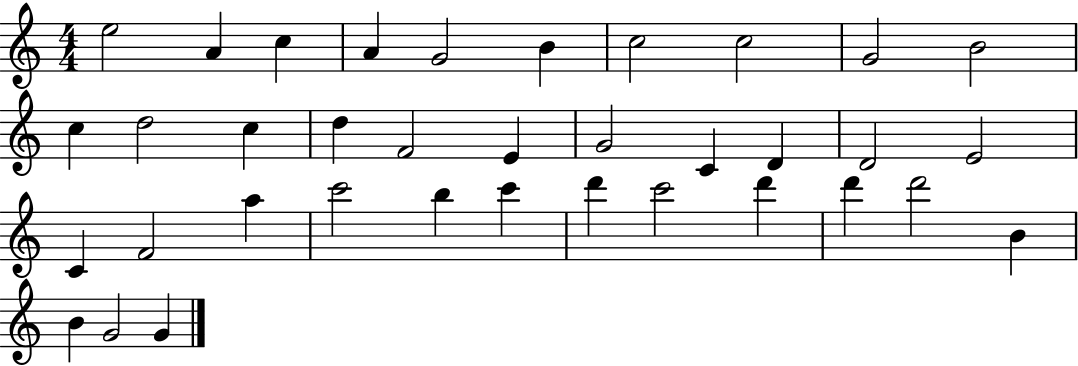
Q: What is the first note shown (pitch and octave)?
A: E5